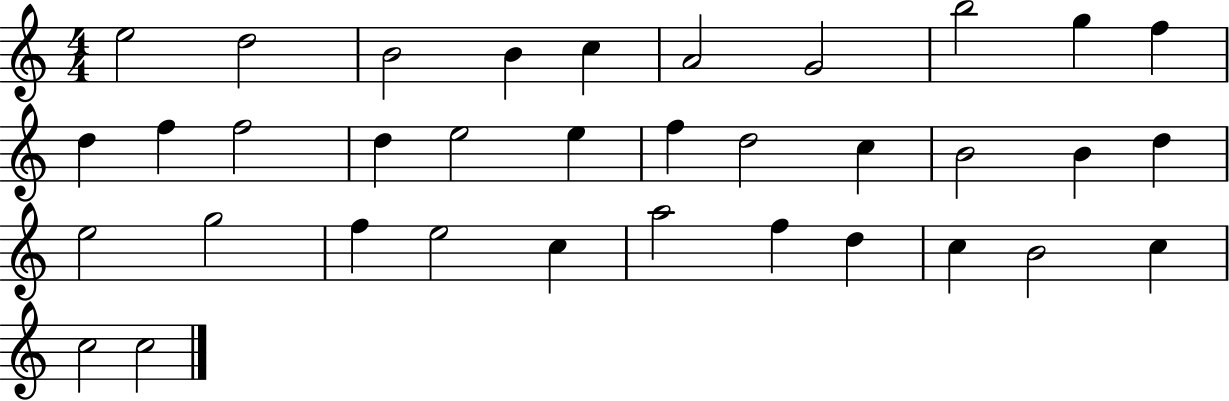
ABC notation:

X:1
T:
M:4/4
L:1/8
K:C
e4 d4 | B4 B2 c2 | A4 G4 | b4 g2 f2 |
d2 f2 f4 | d2 e4 e2 | f2 d4 c2 | B4 B2 d2 |
e4 g4 | f2 e4 c2 | a4 f2 d2 | c2 B4 c2 |
c4 c4 |]